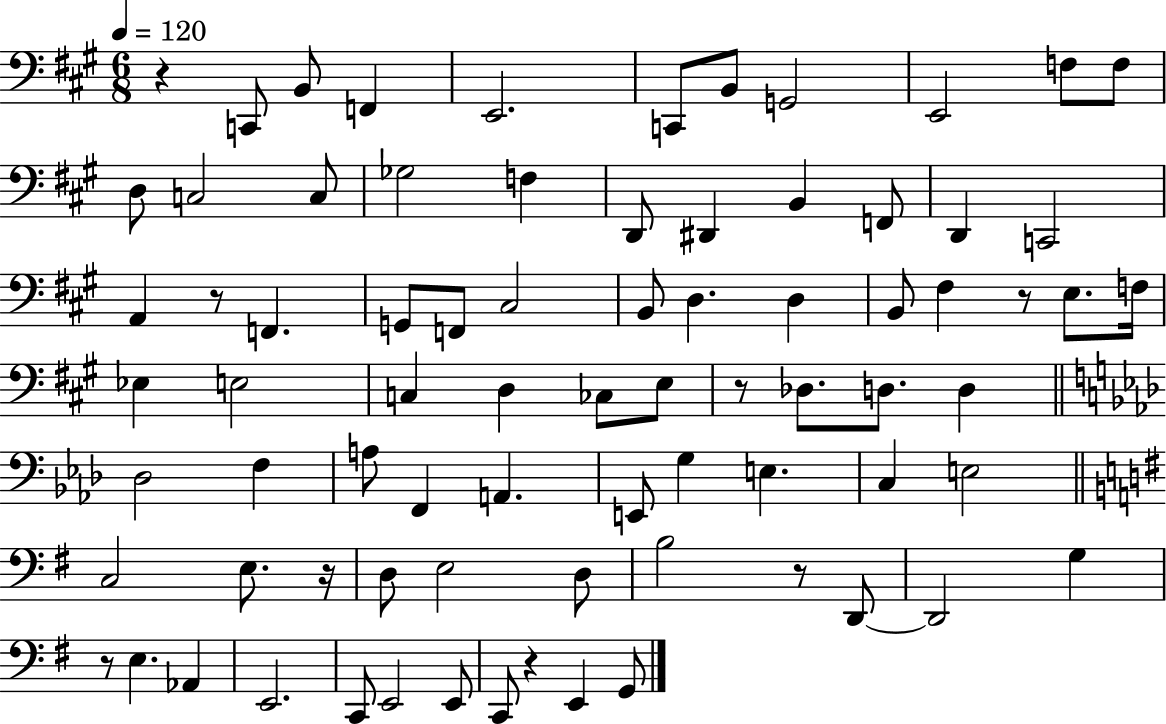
{
  \clef bass
  \numericTimeSignature
  \time 6/8
  \key a \major
  \tempo 4 = 120
  r4 c,8 b,8 f,4 | e,2. | c,8 b,8 g,2 | e,2 f8 f8 | \break d8 c2 c8 | ges2 f4 | d,8 dis,4 b,4 f,8 | d,4 c,2 | \break a,4 r8 f,4. | g,8 f,8 cis2 | b,8 d4. d4 | b,8 fis4 r8 e8. f16 | \break ees4 e2 | c4 d4 ces8 e8 | r8 des8. d8. d4 | \bar "||" \break \key f \minor des2 f4 | a8 f,4 a,4. | e,8 g4 e4. | c4 e2 | \break \bar "||" \break \key e \minor c2 e8. r16 | d8 e2 d8 | b2 r8 d,8~ | d,2 g4 | \break r8 e4. aes,4 | e,2. | c,8 e,2 e,8 | c,8 r4 e,4 g,8 | \break \bar "|."
}